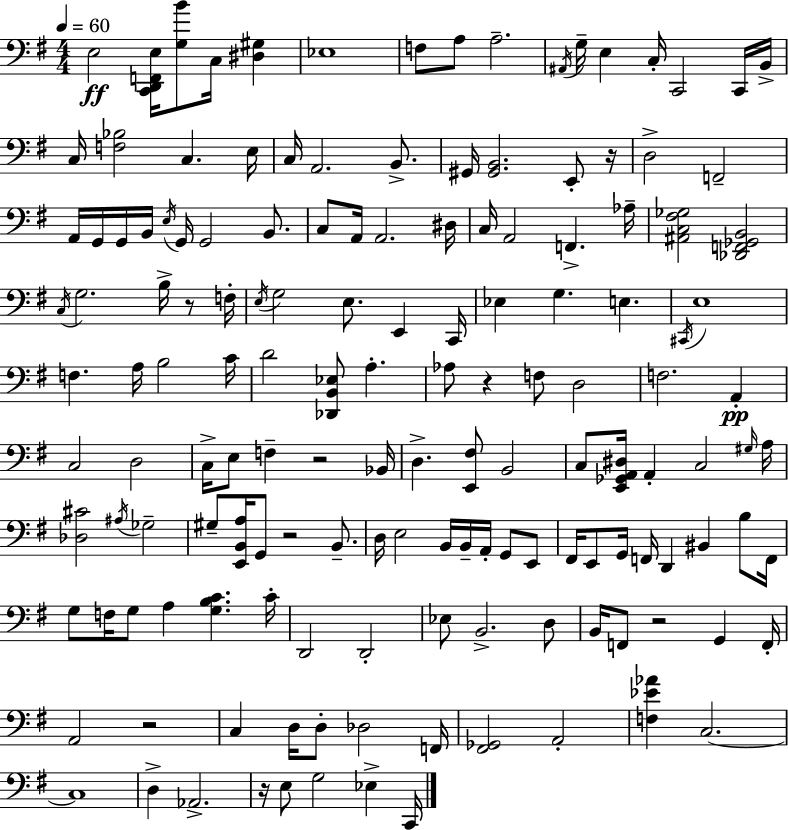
{
  \clef bass
  \numericTimeSignature
  \time 4/4
  \key g \major
  \tempo 4 = 60
  e2\ff <c, d, f, e>16 <g b'>8 c16 <dis gis>4 | ees1 | f8 a8 a2.-- | \acciaccatura { ais,16 } g16-- e4 c16-. c,2 c,16 b,16-> | \break c16 <f bes>2 c4. e16 | c16 a,2. b,8.-> | gis,16 <gis, b,>2. e,8-. r16 | d2-> f,2-- | \break a,16 g,16 g,16 b,16 \acciaccatura { e16 } g,16 g,2 b,8. | c8 a,16 a,2. dis16 | c16 a,2 f,4.-> aes16-- | <ais, c fis ges>2 <des, f, ges, b,>2 | \break \acciaccatura { c16 } g2. b16-> r8 f16-. | \acciaccatura { e16 } g2 e8. e,4 c,16 | ees4 g4. e4. | \acciaccatura { cis,16 } e1 | \break f4. a16 b2 c'16 | d'2 <des, b, ees>8 a4.-. | aes8 r4 f8 d2 | f2. a,4-.\pp | \break c2 d2 | c16-> e8 f4-- r2 bes,16 | d4.-> <e, fis>8 b,2 | c8 <e, ges, a, dis>16 a,4-. c2 \grace { gis16 } a16 | \break <des cis'>2 \acciaccatura { ais16 } ges2-- | gis8-- <e, b, a>16 g,8 r2 b,8.-- | d16 e2 b,16 b,16-- a,16-. g,8 e,8 | fis,16 e,8 g,16 f,16 d,4 bis,4 b8 f,16 | \break g8 f16 g8 a4 <g b c'>4. c'16-. | d,2 d,2-. | ees8 b,2.-> d8 | b,16 f,8 r2 g,4 f,16-. | \break a,2 r2 | c4 d16 d8-. des2 f,16 | <fis, ges,>2 a,2-. | <f ees' aes'>4 c2.~ | \break c1 | d4-> aes,2.-> | r16 e8 g2 ees4-> c,16 | \bar "|."
}